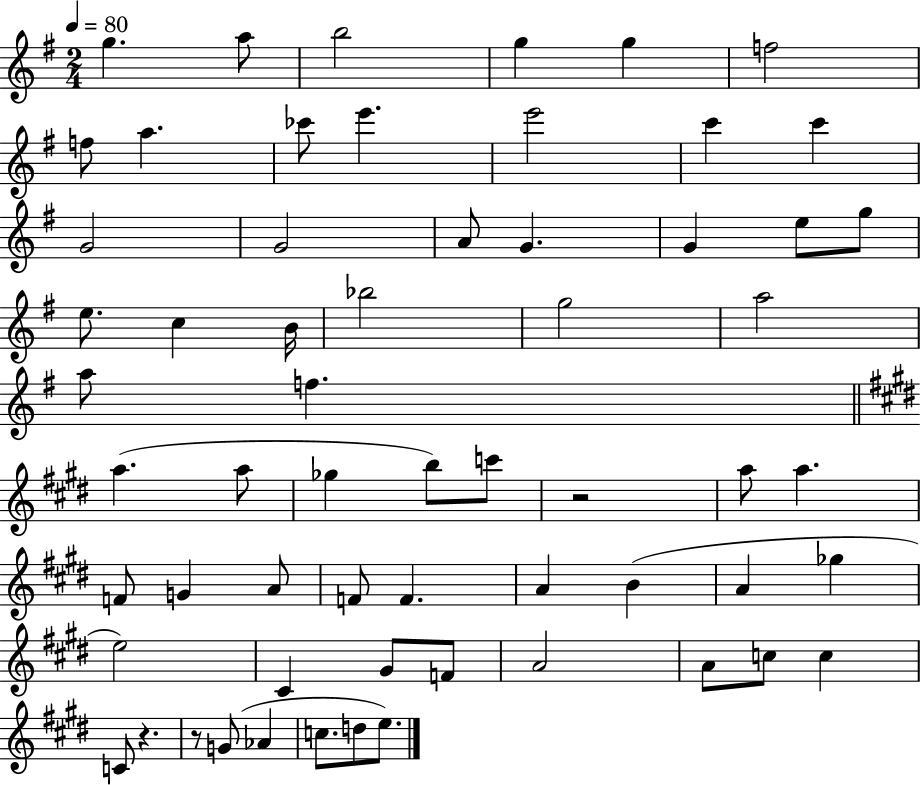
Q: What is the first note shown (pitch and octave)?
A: G5